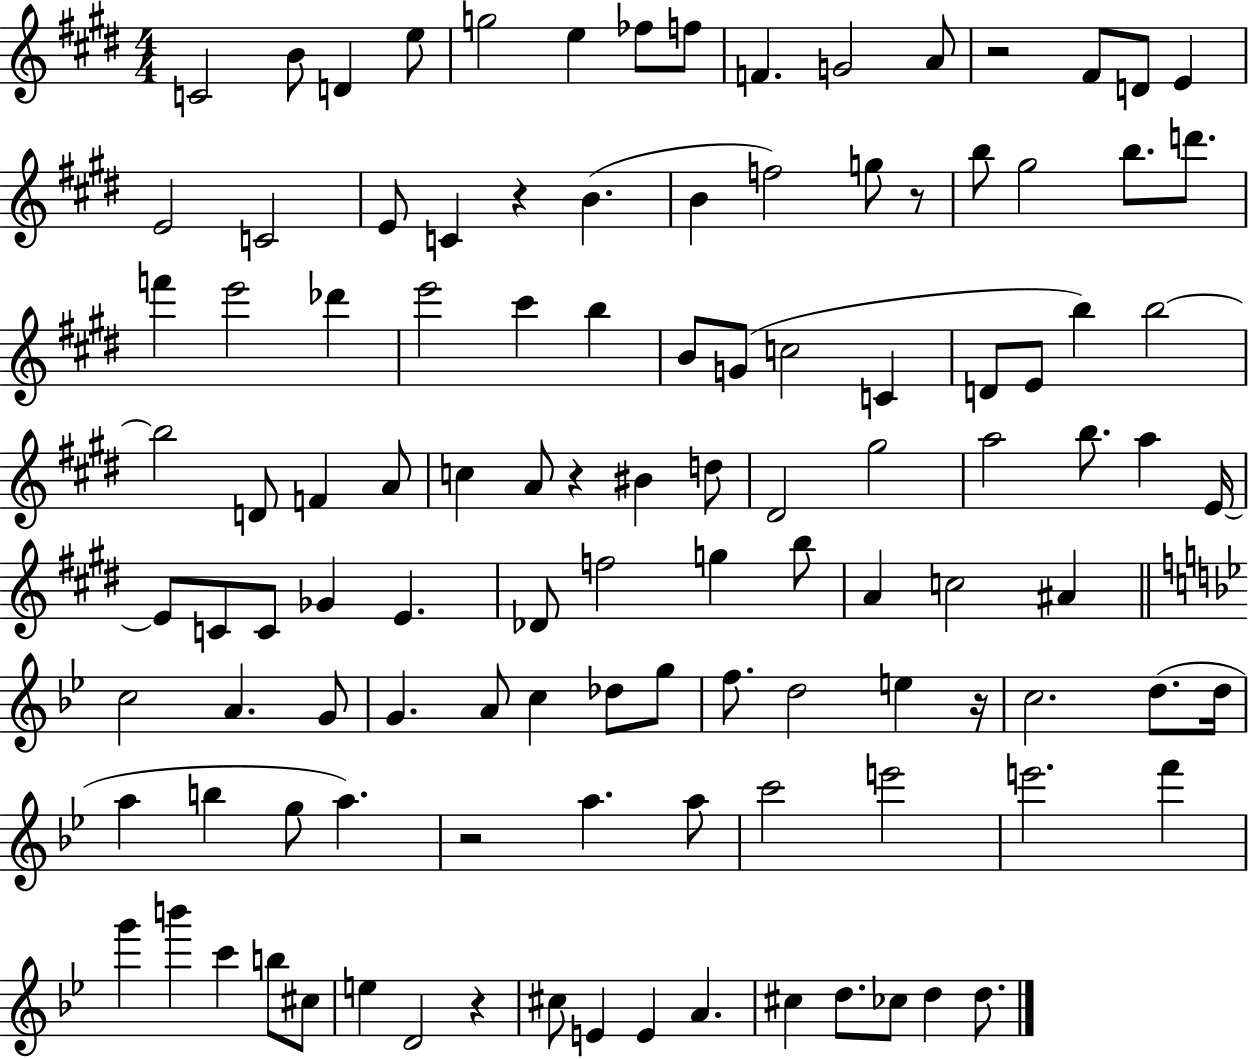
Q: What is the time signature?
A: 4/4